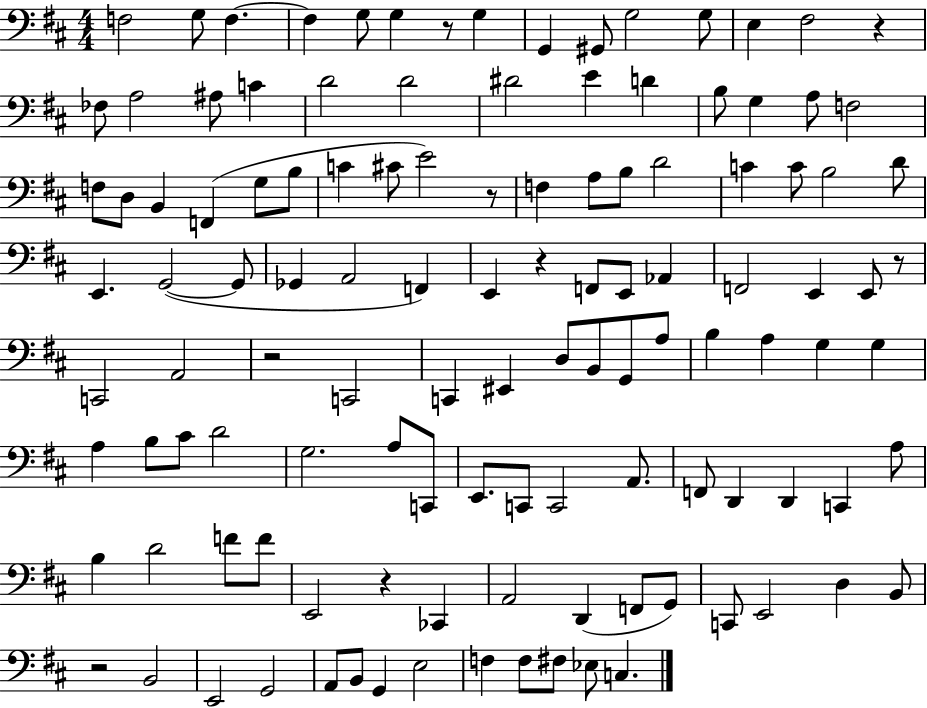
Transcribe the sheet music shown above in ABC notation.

X:1
T:
M:4/4
L:1/8
K:D clef=bass
=F,4 G, =F,3- | =F,2 G, G,2 z G,2 | G,,2 ^G,, =G,4 =G, | E,2 F,4 z2 |
_F, A,4 ^A, =C2 | D4 D4 | ^D4 E2 =D2 | B, G,2 A, =F,4 |
=F, D, B,,2 (=F,,2 G, B, | =C2 ^C E4) z | =F,2 A, B, D4 | =C2 =C B,4 D |
E,,3 (G,,4- G,, | _G,,2 A,,4 =F,,2) | E,,2 z2 =F,, E,, _A,,2 | =F,,4 E,,2 E,, z |
=C,,4 A,,4 | z4 =C,,4 | =C,,2 ^E,,2 D, B,, G,, A, | B,2 A,2 G,2 G,2 |
A,2 B, C D4 | G,6 A, =C,, | E,,3/2 =C,, =C,,4 A,,3/2 | =F,, D,,2 D,,2 =C,,2 A, |
B,2 D4 =F =F | E,,4 z2 _C,,2 | A,,4 (D,,2 =F,, G,,) | =C,, E,,4 D,2 B,, |
z4 B,,4 | E,,4 G,,4 | A,, B,, G,,2 E,4 | =F,2 =F, ^F, _E, =C,3 |]